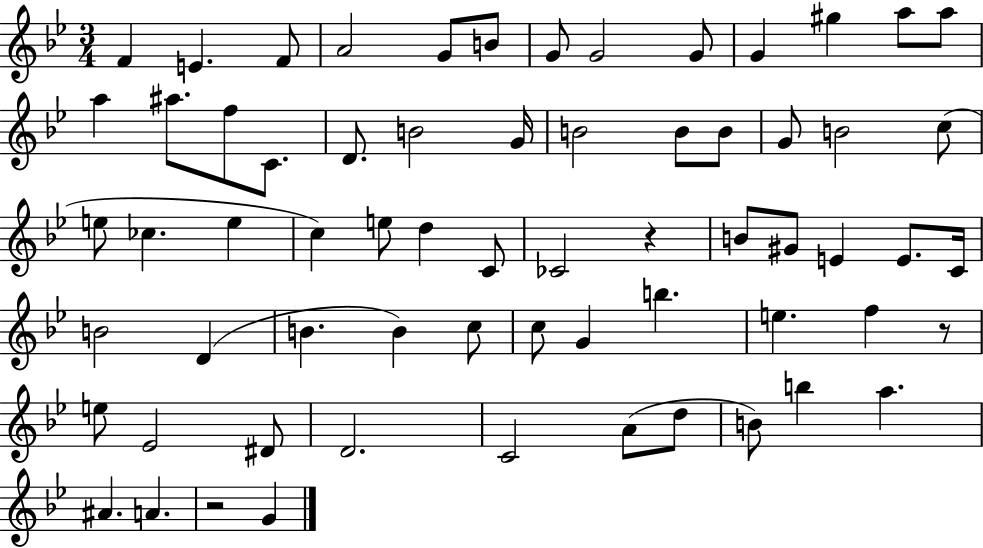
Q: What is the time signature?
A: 3/4